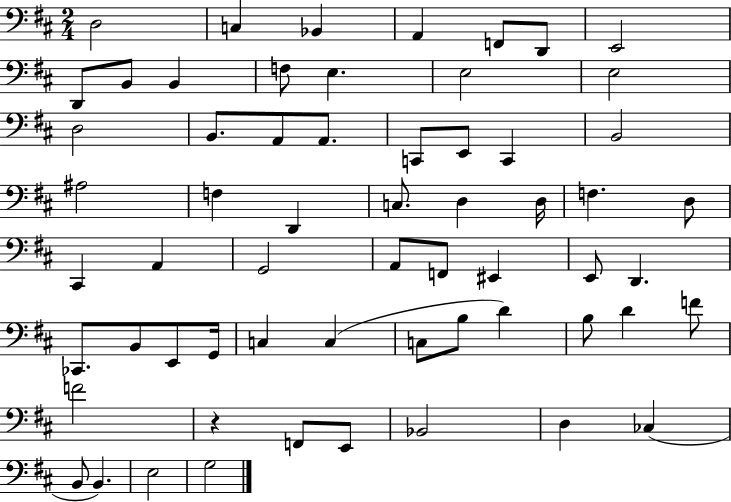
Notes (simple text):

D3/h C3/q Bb2/q A2/q F2/e D2/e E2/h D2/e B2/e B2/q F3/e E3/q. E3/h E3/h D3/h B2/e. A2/e A2/e. C2/e E2/e C2/q B2/h A#3/h F3/q D2/q C3/e. D3/q D3/s F3/q. D3/e C#2/q A2/q G2/h A2/e F2/e E#2/q E2/e D2/q. Cb2/e. B2/e E2/e G2/s C3/q C3/q C3/e B3/e D4/q B3/e D4/q F4/e F4/h R/q F2/e E2/e Bb2/h D3/q Cb3/q B2/e B2/q. E3/h G3/h